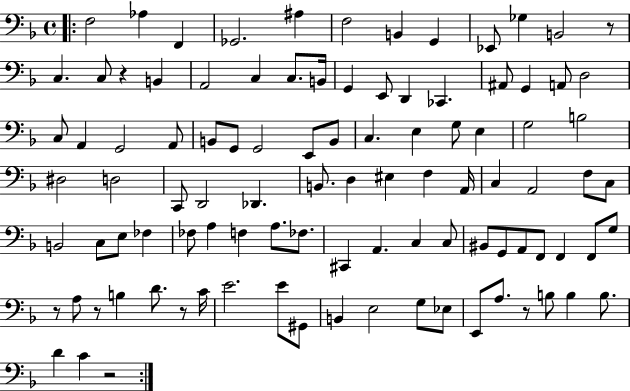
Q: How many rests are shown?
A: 7